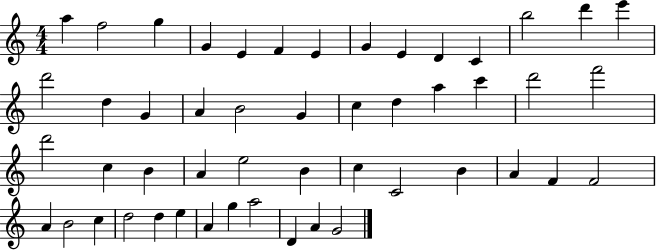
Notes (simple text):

A5/q F5/h G5/q G4/q E4/q F4/q E4/q G4/q E4/q D4/q C4/q B5/h D6/q E6/q D6/h D5/q G4/q A4/q B4/h G4/q C5/q D5/q A5/q C6/q D6/h F6/h D6/h C5/q B4/q A4/q E5/h B4/q C5/q C4/h B4/q A4/q F4/q F4/h A4/q B4/h C5/q D5/h D5/q E5/q A4/q G5/q A5/h D4/q A4/q G4/h